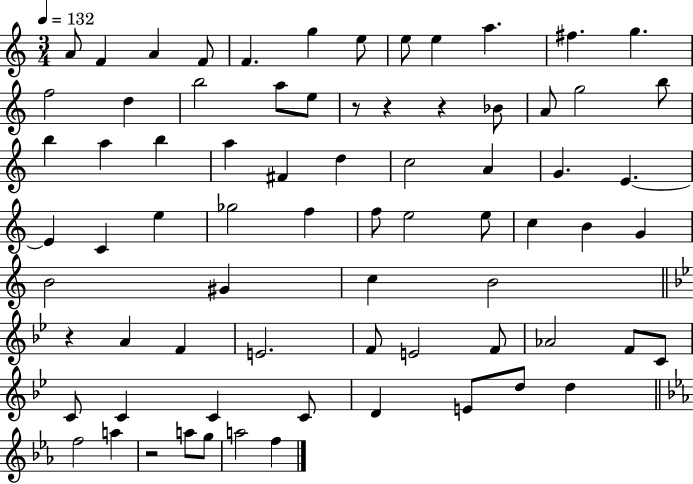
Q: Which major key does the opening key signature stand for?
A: C major